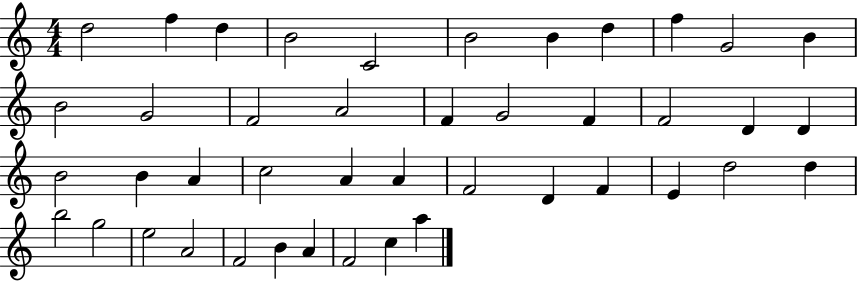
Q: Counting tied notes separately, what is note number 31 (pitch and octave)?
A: E4